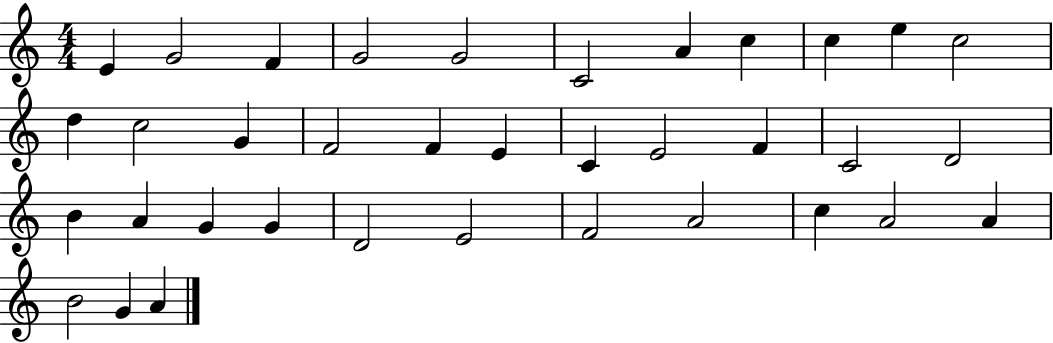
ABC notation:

X:1
T:
M:4/4
L:1/8
K:C
E2 G4 F2 | G4 G4 | C4 A2 c2 | c2 e2 c4 |
d2 c4 G2 | F4 F2 E2 | C2 E4 F2 | C4 D4 |
B2 A2 G2 G2 | D4 E4 | F4 A4 | c2 A4 A2 |
B4 G2 A2 |]